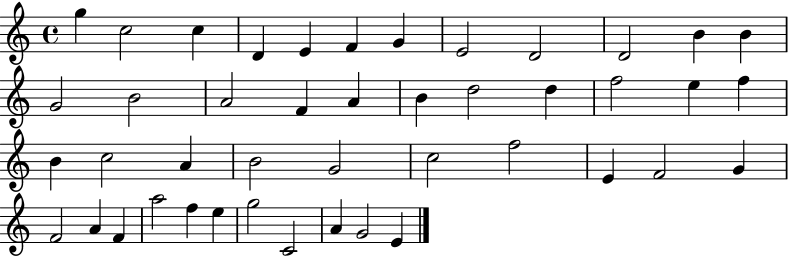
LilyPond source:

{
  \clef treble
  \time 4/4
  \defaultTimeSignature
  \key c \major
  g''4 c''2 c''4 | d'4 e'4 f'4 g'4 | e'2 d'2 | d'2 b'4 b'4 | \break g'2 b'2 | a'2 f'4 a'4 | b'4 d''2 d''4 | f''2 e''4 f''4 | \break b'4 c''2 a'4 | b'2 g'2 | c''2 f''2 | e'4 f'2 g'4 | \break f'2 a'4 f'4 | a''2 f''4 e''4 | g''2 c'2 | a'4 g'2 e'4 | \break \bar "|."
}